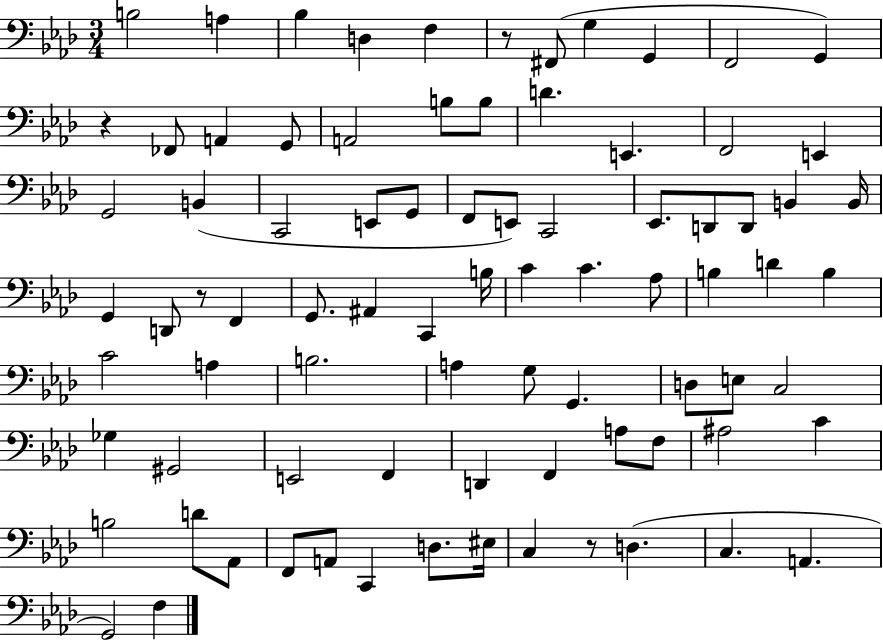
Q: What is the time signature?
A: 3/4